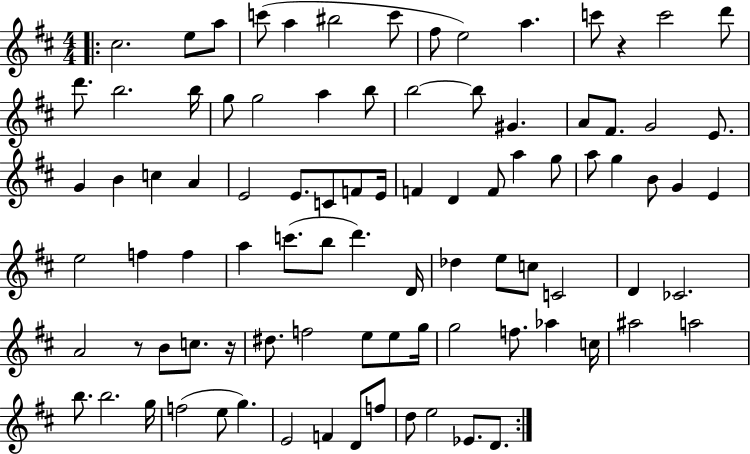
{
  \clef treble
  \numericTimeSignature
  \time 4/4
  \key d \major
  \repeat volta 2 { \bar ".|:" cis''2. e''8 a''8 | c'''8( a''4 bis''2 c'''8 | fis''8 e''2) a''4. | c'''8 r4 c'''2 d'''8 | \break d'''8. b''2. b''16 | g''8 g''2 a''4 b''8 | b''2~ b''8 gis'4. | a'8 fis'8. g'2 e'8. | \break g'4 b'4 c''4 a'4 | e'2 e'8. c'8 f'8 e'16 | f'4 d'4 f'8 a''4 g''8 | a''8 g''4 b'8 g'4 e'4 | \break e''2 f''4 f''4 | a''4 c'''8.( b''8 d'''4.) d'16 | des''4 e''8 c''8 c'2 | d'4 ces'2. | \break a'2 r8 b'8 c''8. r16 | dis''8. f''2 e''8 e''8 g''16 | g''2 f''8. aes''4 c''16 | ais''2 a''2 | \break b''8. b''2. g''16 | f''2( e''8 g''4.) | e'2 f'4 d'8 f''8 | d''8 e''2 ees'8. d'8. | \break }
}